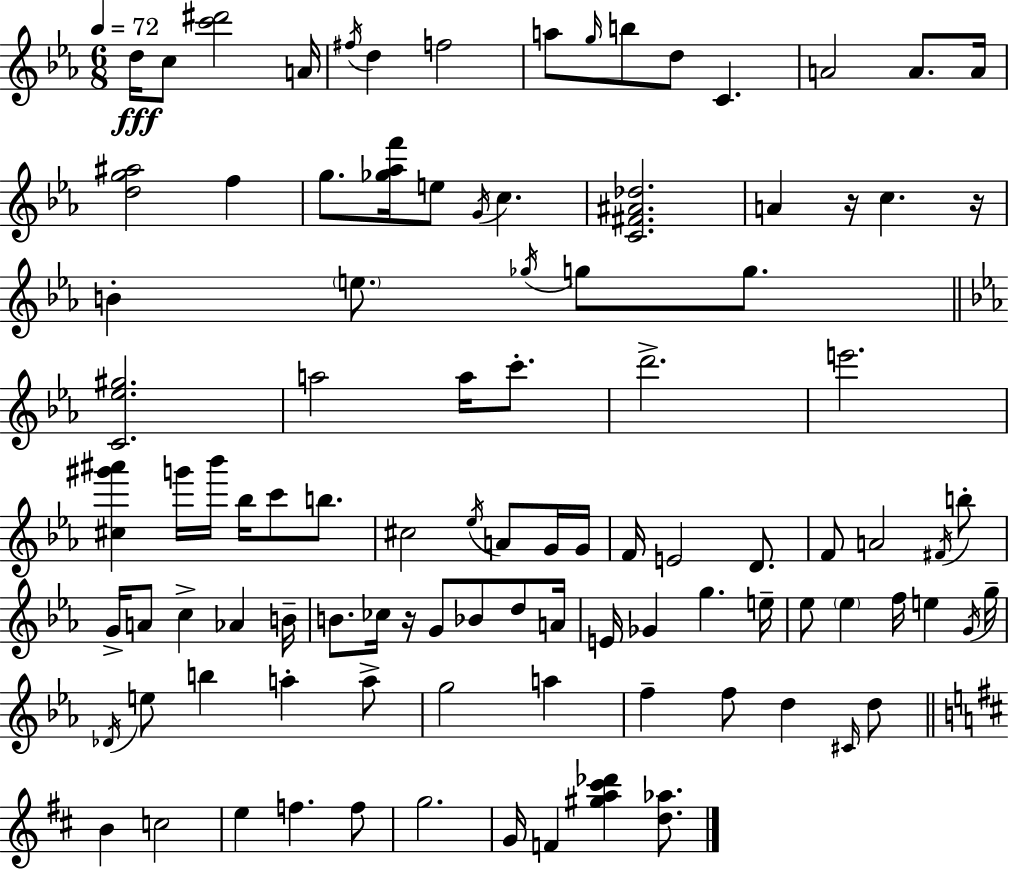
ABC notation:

X:1
T:
M:6/8
L:1/8
Q:1/4=72
K:Cm
!fff!d/2 c [c'^d']4 =A/2 | {/^f/2} d2 =f4 | =a {g/2} =b d C3 | =A4 =A3/2 =A/2 |
[dg^a]4 f2 | g3/2 [_gaf']/2 =e {/=G/2} c3 | [C^F^A_d]6 | =A2 z/2 c3 z/2 |
.=B2 =e3/2 {/_g/2} =g =g3/2 ||
K:Cm
[Ce^g]6 | =a4 =a/2 .c'3/2 | !accent!d'6 | =e'6 |
[^c^g'^a']2 =g'/2 b'/2 b/2 =c' =b3/2 | ^c4 {/e/2} =A G/2 G/2 | F/2 =E4 D3/2 | F =A4 {/^F/2} .=b |
!accent!G/2 =A !accent!c2 _A2 !tenuto!=B/2 | =B3/2 _c/2 z/2 G _B d =A/2 | =E/2 _G2 =g3 !tenuto!=e/2 | e e2 f/2 =e2 {/G/2} !tenuto!g/2 |
{/_D/2} =e =b2 .=a2 !accent!=a | g4 =a2 | !tenuto!f2 f d2 {^C/2} d ||
K:Bm
B2 =c4 | e2 =f3 =f | g6 | G/2 =F2 [^gac'_d']2 [=d_a]3/2 |]